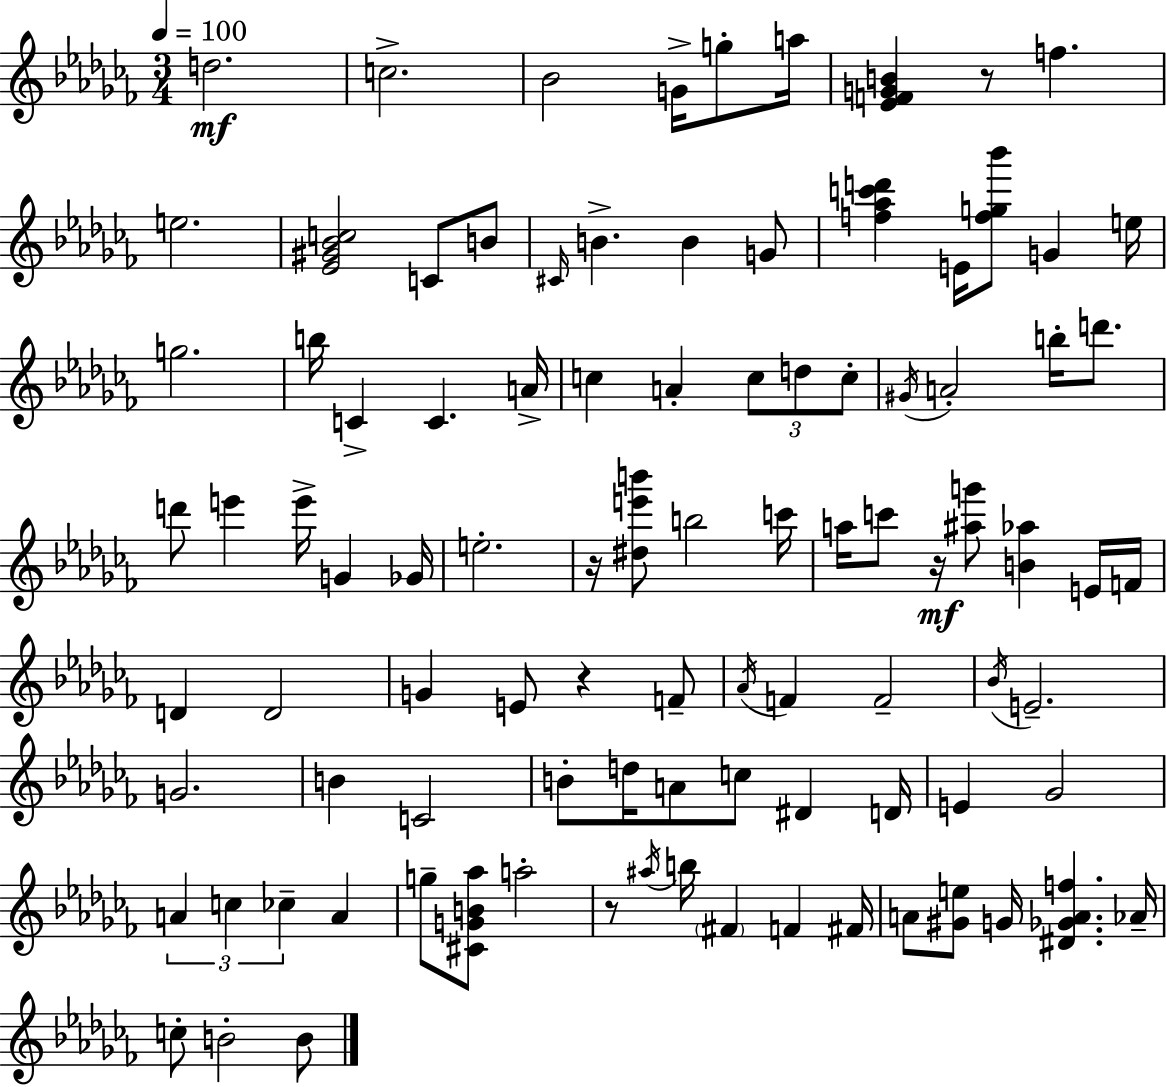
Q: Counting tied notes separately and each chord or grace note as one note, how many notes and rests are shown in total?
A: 96